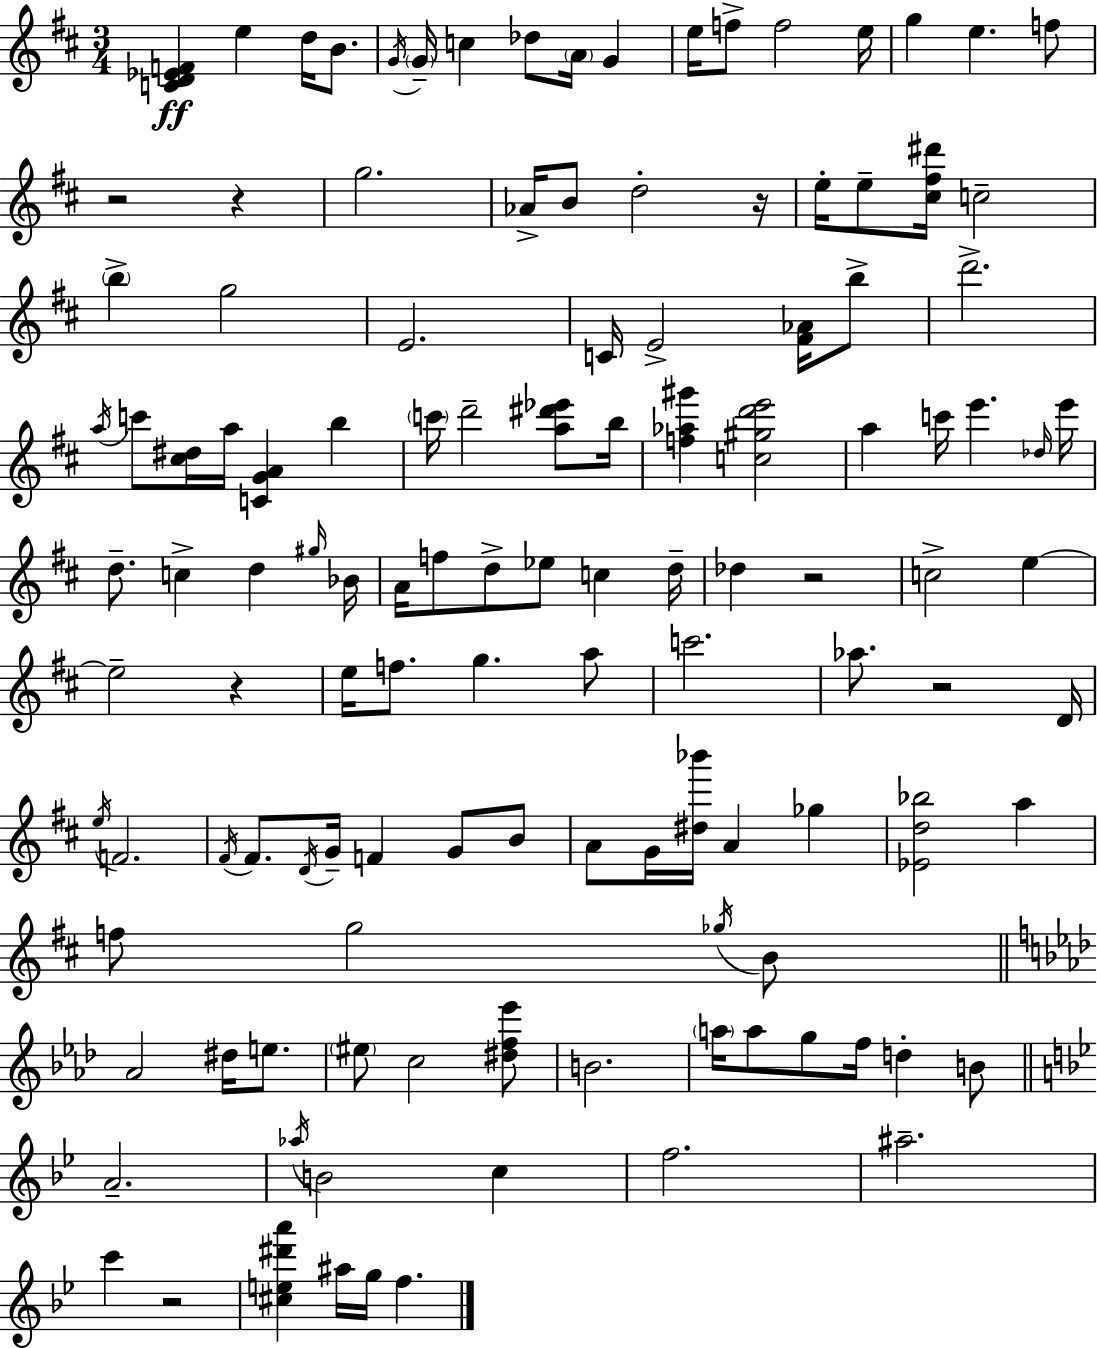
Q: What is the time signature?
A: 3/4